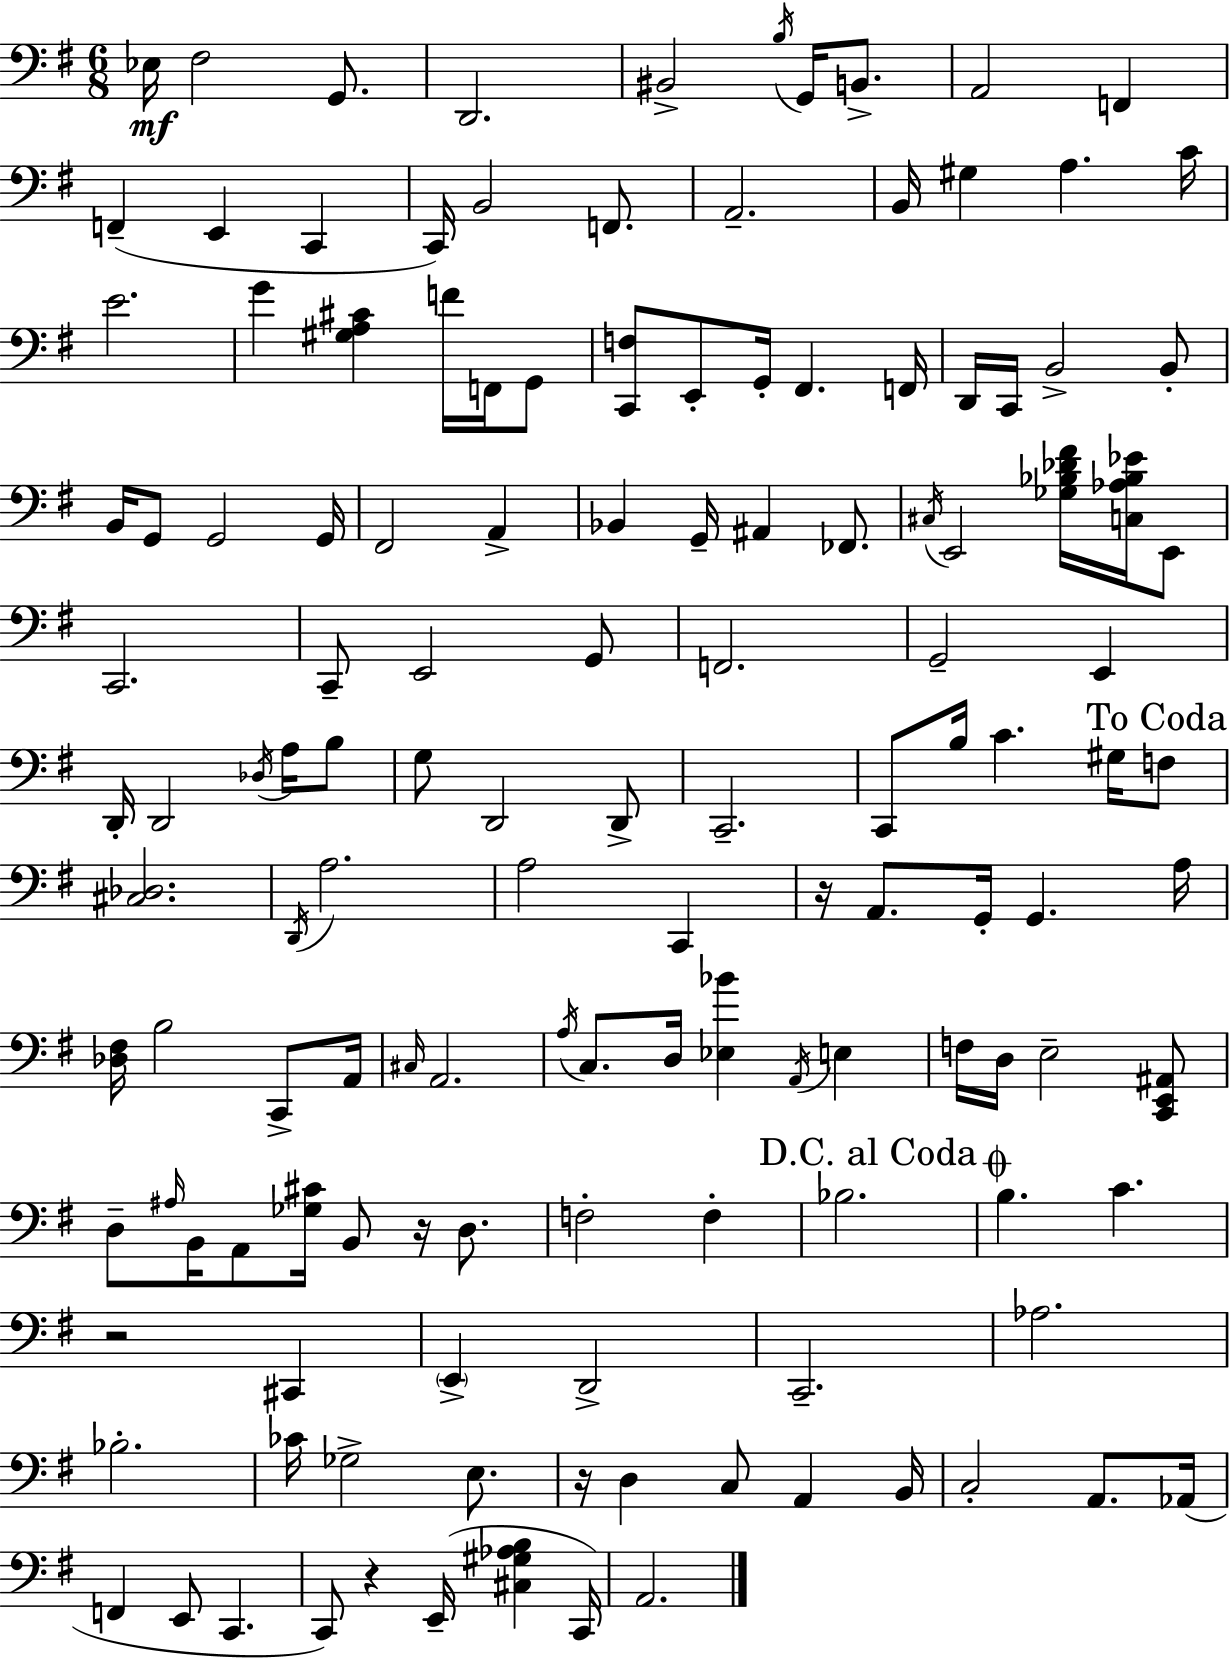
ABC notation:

X:1
T:
M:6/8
L:1/8
K:Em clef=bass
!mf!_E,/2 F,4 G,,3/2 | D,,6 | !accent!^B,,4 {/=B,/2} G,,/2 !accent!=B,,3/2 | A,,4 =F,,2 |
(!tenuto!=F,,2 E,,2 C,,2 | C,,/2) B,,4 =F,,3/2 | !tenuto!A,,6 | B,,/2 ^G,2 A,3 C/2 |
E6 | G2 [^G,A,^C]2 =F/2 =F,,/2 =G,, | [C,,=F,] .E,, .G,,/2 ^F,,3 =F,,/2 | D,,/2 C,,/2 !accent!B,,4 .B,, |
B,,/2 G,, G,,4 G,,/2 | F,,4 !accent!A,,2 | _B,,2 !tenuto!G,,/2 ^A,,2 _F,,3/2 | {/^C,/2} E,,4 [_G,_B,_DF]/2 [=C,_A,_B,_E]/2 =E,, |
C,,6 | !tenuto!C,, E,,4 G,, | =F,,6 | !tenuto!G,,4 E,,2 |
.D,,/2 D,,4 {/_D,/2} A,/2 B, | G, D,,4 !accent!D,, | !tenuto!C,,6 | C,, B,/2 C3 ^G,/2 =F, "^To Coda"|
[^C,_D,]6 | {/D,,/2} A,6 | A,4 C,,2 | z/2 A,,3/2 .G,,/2 G,,3 A,/2 |
[_D,F,]/2 B,4 !accent!C,, A,,/2 | {^C,/2} A,,6 | {/A,/2} C,3/2 D,/2 [_E,_B]2 {/A,,/2} =E,2 | =F,/2 D,/2 !tenuto!E,4 [C,,E,,^A,,] |
!tenuto!D, {^A,/2} B,,/2 =A,, [_G,^C]/2 B,, z/2 D,3/2 | .=F,4 .=F,2 | _B,6 "^D.C. al Coda"| !coda!B,3 C3 |
z4 ^C,,2 | !accent!E,,2 !accent!D,,4 | !tenuto!C,,6 | _A,6 |
._B,6 | _C/2 !accent!_G,4 E,3/2 | z/2 D,2 C, A,,2 B,,/2 | .C,4 A,,3/2 (_A,,/2 |
=F,,2 E,, C,,3 | C,,) z2 (!tenuto!E,,/2 [^C,^G,_A,B,]2 =C,,/2) | A,,6 |]